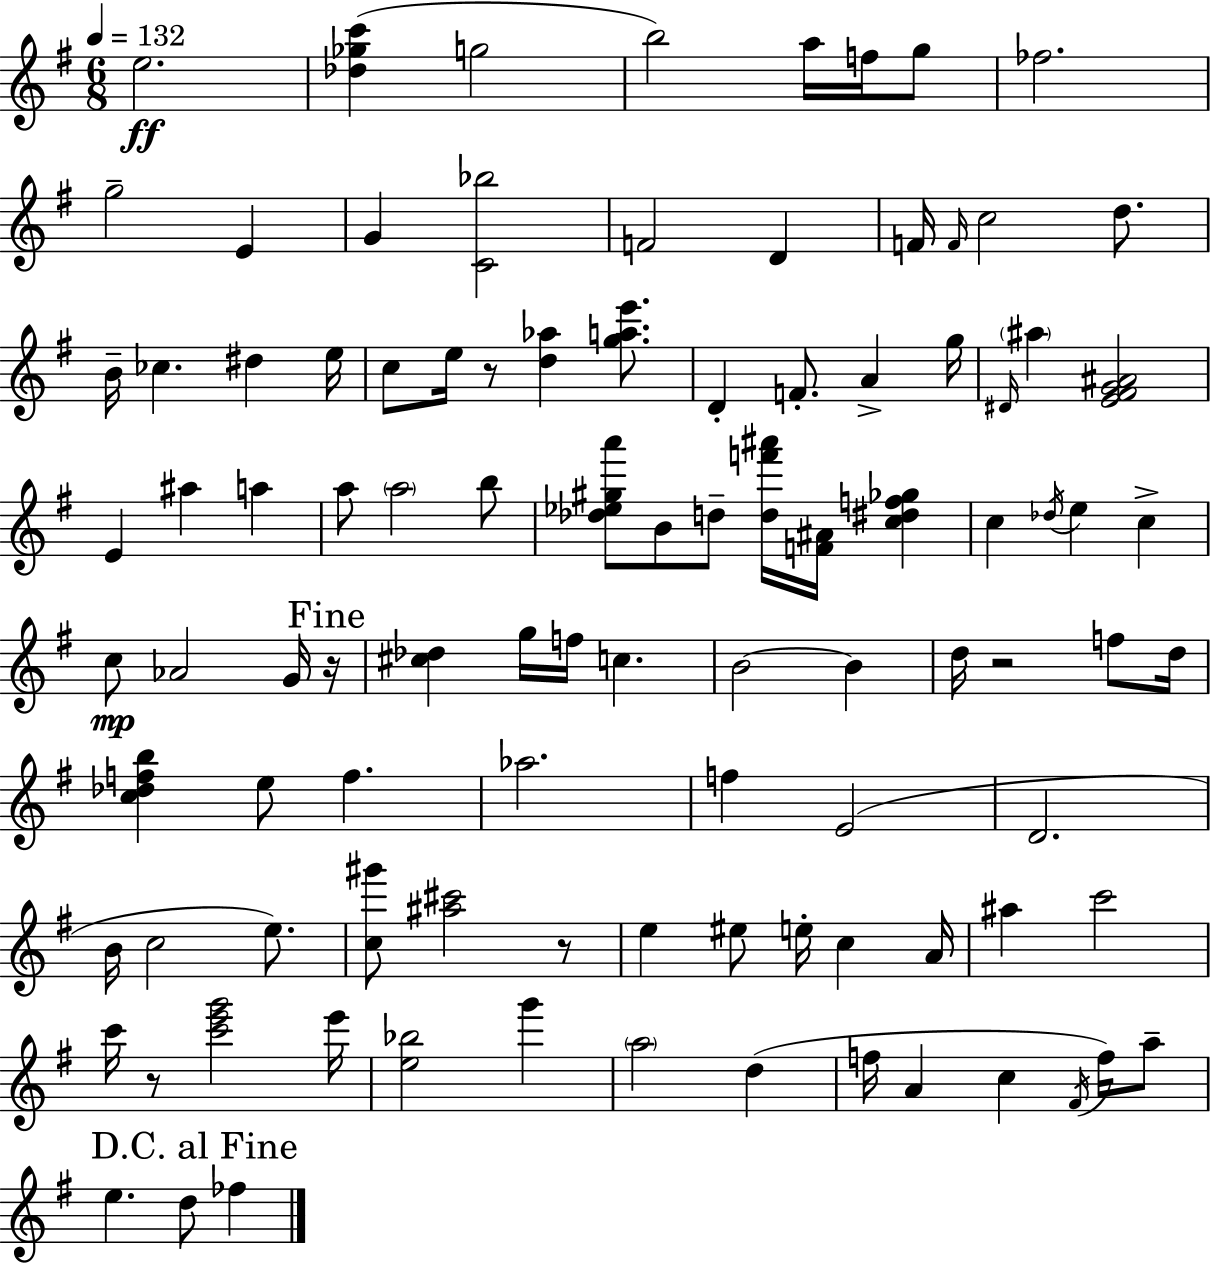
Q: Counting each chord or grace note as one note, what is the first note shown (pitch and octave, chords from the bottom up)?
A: E5